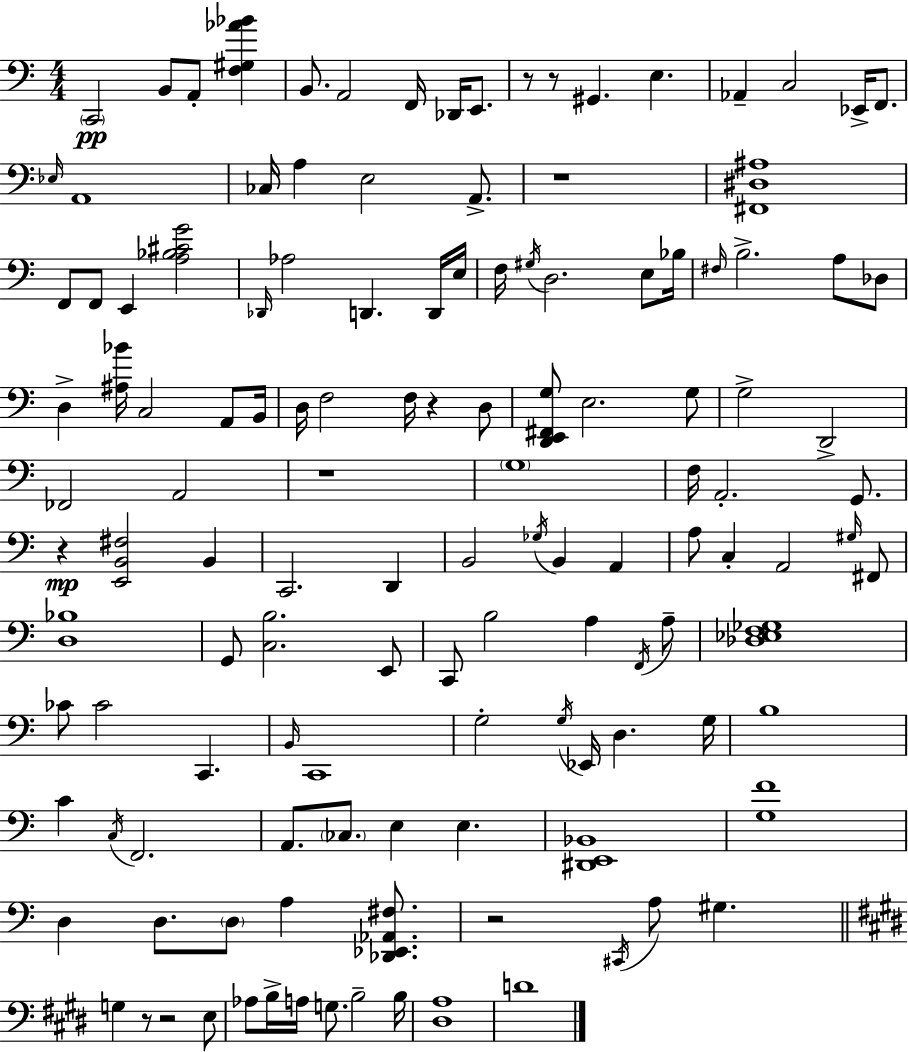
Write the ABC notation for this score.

X:1
T:
M:4/4
L:1/8
K:C clef=bass
!pp!C,,4 B,, .A,, [F,^G,_A_B]2 | B,,3/2 A,,4 F,,/2 _D,,/2 E,,3/2 | z z ^G,,3 E,3 | !tenuto!_A,,2 C,4 !accent!_E,,/2 F,,3/2 |
{_E,/2} A,,8 | _C,/2 A,2 E,4 !accent!A,,3/2 | z8 | [^F,,^D,^A,]8 |
F,, F,, E,,2 [A,_B,^CG]4 | {_D,,/2} _A,4 =D,,3 =D,,/2 E,/2 | F,/2 {/^G,/2} D,6 E, _B,/2 | {^F,/2} !accent!B,6 A, _D, |
!accent!D,2 [^A,_B]/2 C,4 =A,, =B,,/2 | D,/2 F,4 F,/2 z2 D, | [D,,E,,^F,,G,] E,6 G, | !accent!G,4 !accent!D,,4 |
_F,,4 A,,4 | z8 | G,8 | F,/2 .A,,6 G,,3/2 |
!mp!z2 [E,,B,,^F,]4 B,,2 | C,,6 D,,2 | B,,4 {/_G,/2} B,,2 A,,2 | A, .C,2 A,,4 {^G,/2} ^F,, |
[D,_B,]8 | G,, [C,B,]6 E,, | C,, B,4 A,2 {/F,,/2} !tenuto!A, | [_D,_E,F,_G,]8 |
_C _C4 =C,,3 | {B,,/2} C,,8 | .G,4 {/G,/2} _E,,/2 D,3 G,/2 | B,8 |
C2 {/C,/2} F,,6 | A,,3/2 _C,3/2 E,2 E,3 | [^D,,E,,_B,,]8 | [G,F]8 |
D,2 D,3/2 D, A,2 [_D,,_E,,_A,,^F,]3/2 | z4 {/^C,,/2} A, ^G,3 ||
K:E clef=bass
=G,2 z z4 E, | _A, !accent!B,/2 =A,/2 =G,3/2 !tenuto!B,4 B,/2 | [D,A,]8 | =D8 |]